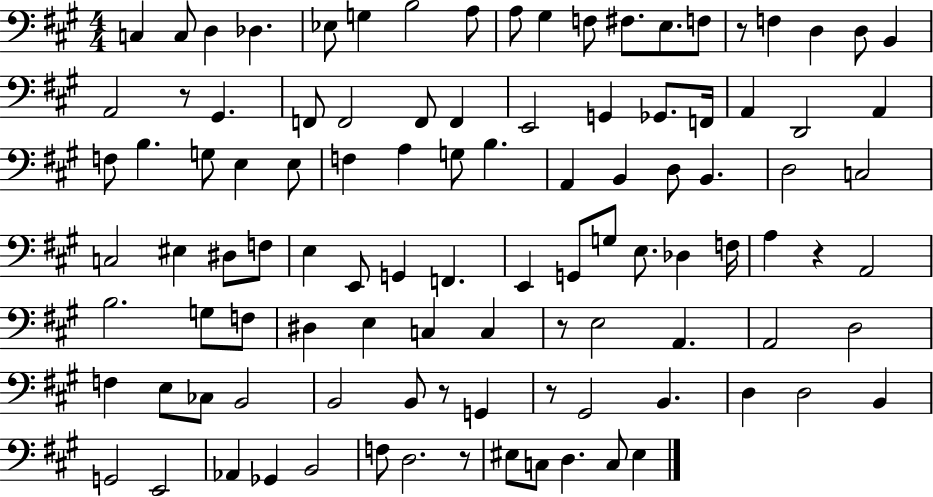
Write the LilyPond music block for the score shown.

{
  \clef bass
  \numericTimeSignature
  \time 4/4
  \key a \major
  c4 c8 d4 des4. | ees8 g4 b2 a8 | a8 gis4 f8 fis8. e8. f8 | r8 f4 d4 d8 b,4 | \break a,2 r8 gis,4. | f,8 f,2 f,8 f,4 | e,2 g,4 ges,8. f,16 | a,4 d,2 a,4 | \break f8 b4. g8 e4 e8 | f4 a4 g8 b4. | a,4 b,4 d8 b,4. | d2 c2 | \break c2 eis4 dis8 f8 | e4 e,8 g,4 f,4. | e,4 g,8 g8 e8. des4 f16 | a4 r4 a,2 | \break b2. g8 f8 | dis4 e4 c4 c4 | r8 e2 a,4. | a,2 d2 | \break f4 e8 ces8 b,2 | b,2 b,8 r8 g,4 | r8 gis,2 b,4. | d4 d2 b,4 | \break g,2 e,2 | aes,4 ges,4 b,2 | f8 d2. r8 | eis8 c8 d4. c8 eis4 | \break \bar "|."
}